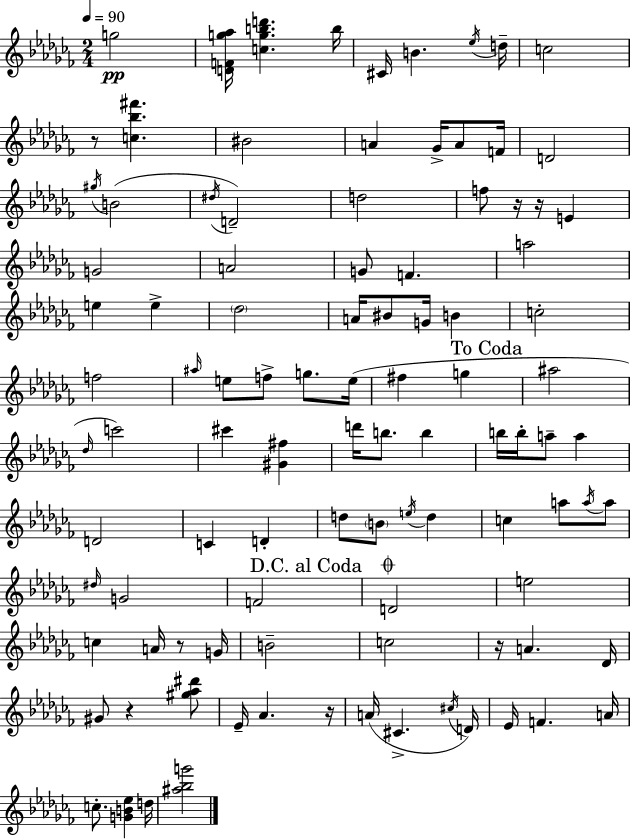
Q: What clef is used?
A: treble